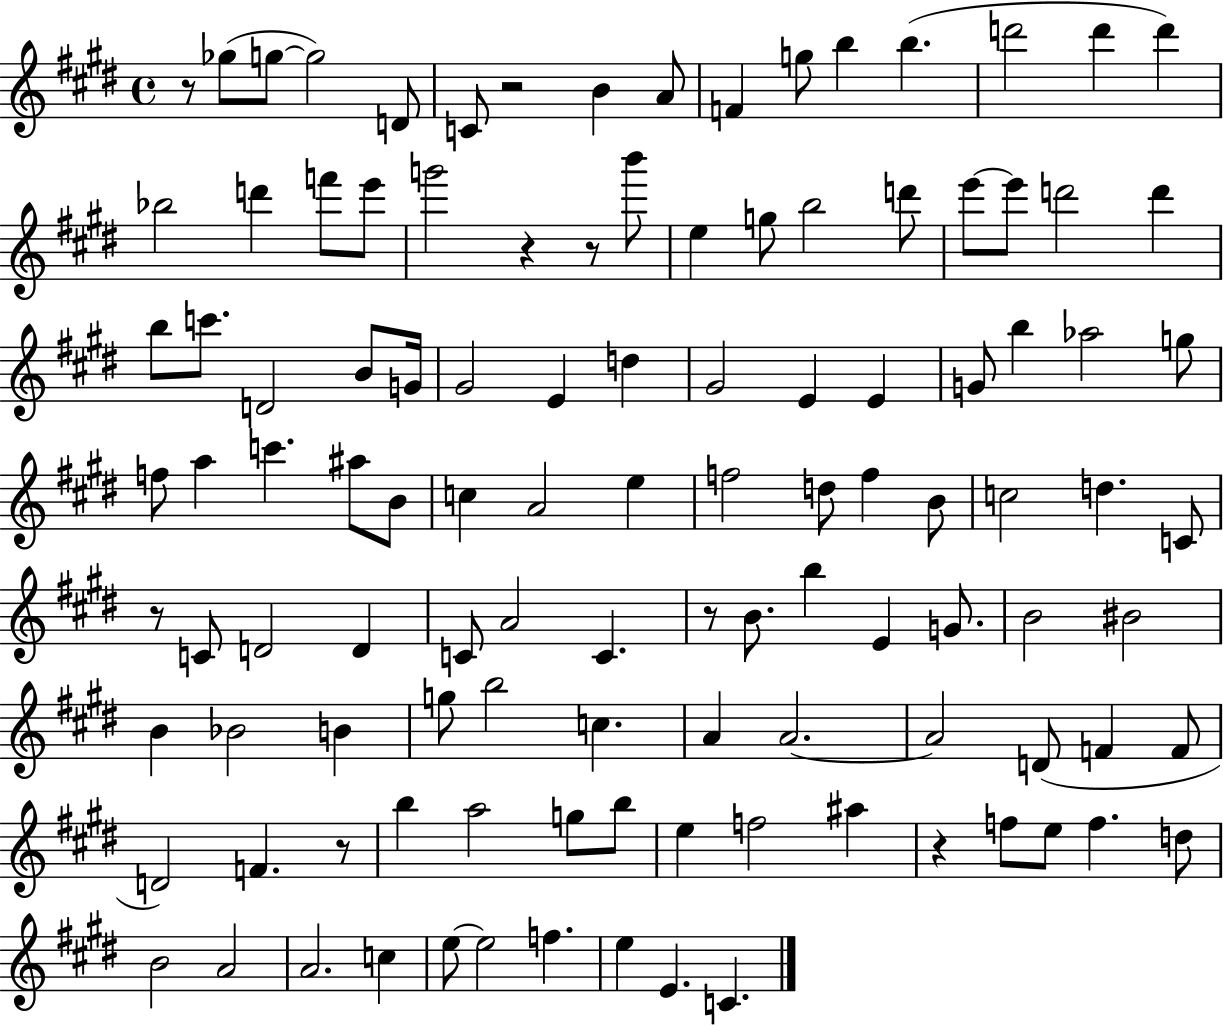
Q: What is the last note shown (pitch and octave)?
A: C4